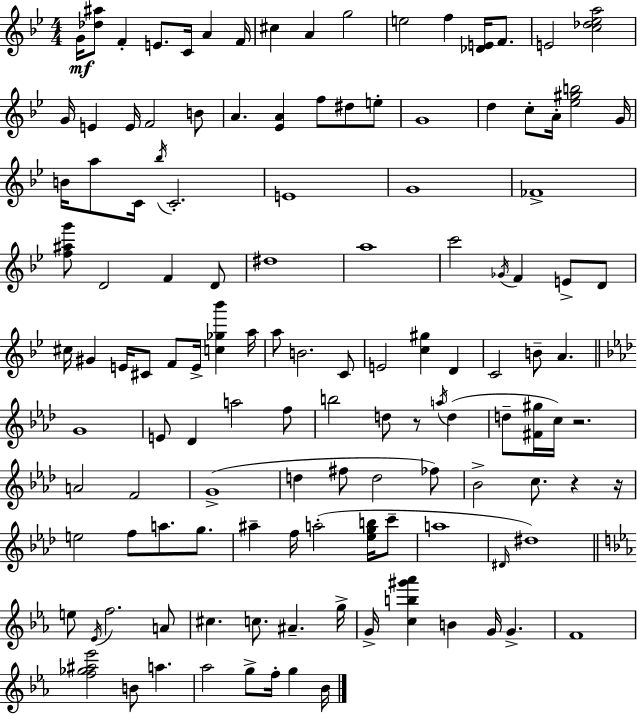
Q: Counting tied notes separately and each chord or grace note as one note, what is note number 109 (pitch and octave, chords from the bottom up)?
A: G5